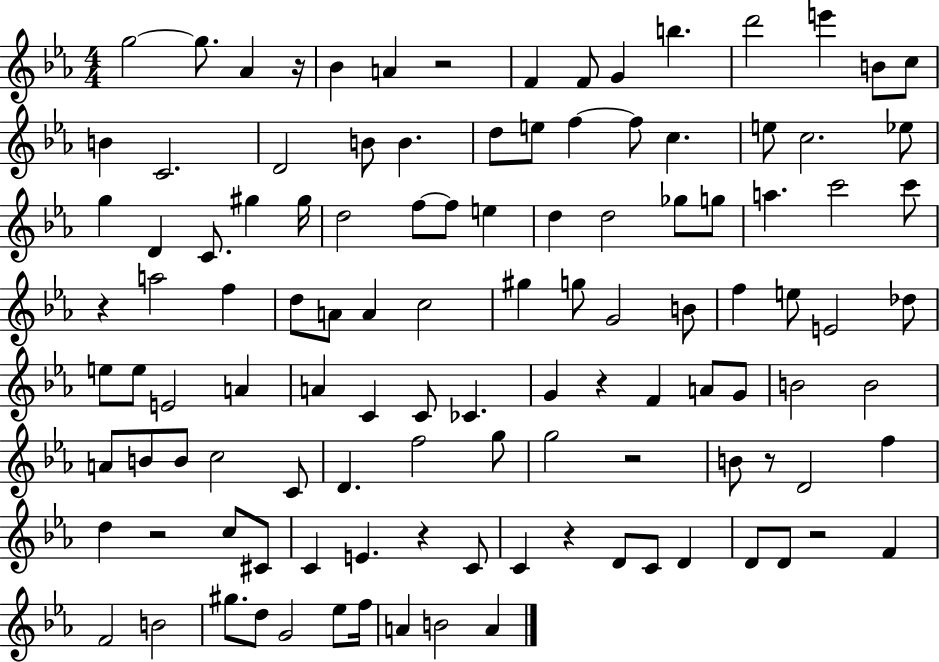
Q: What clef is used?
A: treble